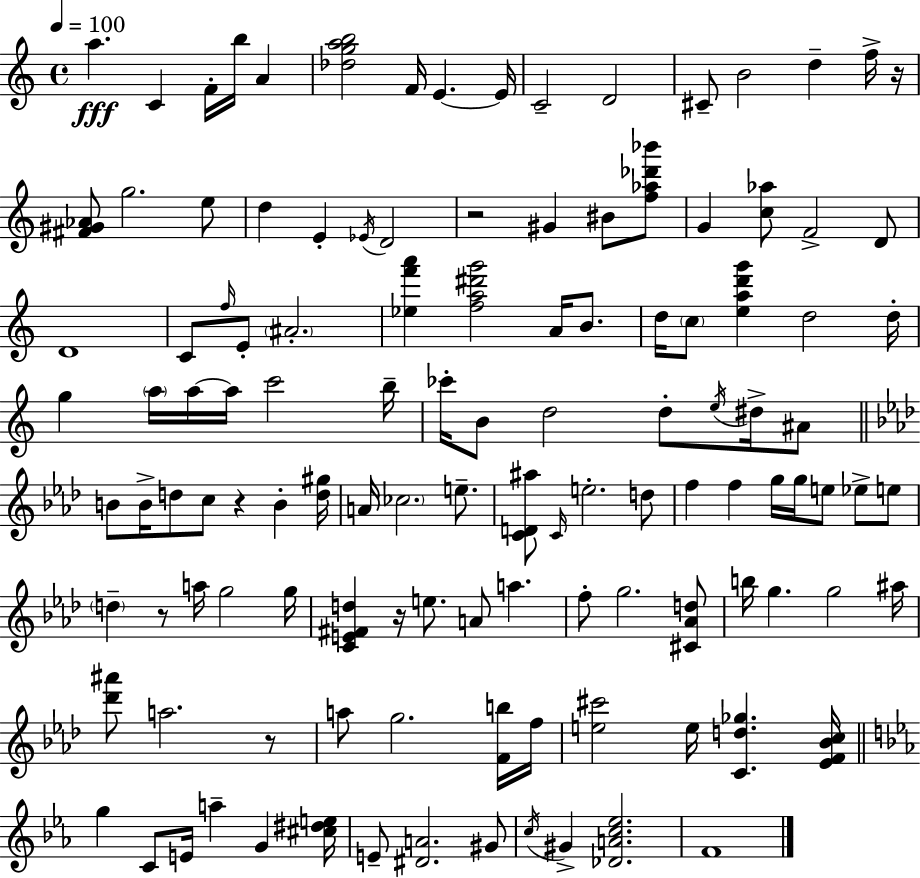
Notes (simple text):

A5/q. C4/q F4/s B5/s A4/q [Db5,G5,A5,B5]/h F4/s E4/q. E4/s C4/h D4/h C#4/e B4/h D5/q F5/s R/s [F#4,G#4,Ab4]/e G5/h. E5/e D5/q E4/q {Eb4/s} D4/h R/h G#4/q B#4/e [F5,Ab5,Db6,Bb6]/e G4/q [C5,Ab5]/e F4/h D4/e D4/w C4/e {F5/s} E4/e A#4/h. [Eb5,F6,A6]/q [F5,A5,D#6,G6]/h A4/s B4/e. D5/s C5/e [E5,A5,D6,G6]/q D5/h D5/s G5/q A5/s A5/s A5/s C6/h B5/s Cb6/s B4/e D5/h D5/e {E5/s} D#5/s A#4/e B4/e B4/s D5/e C5/e R/q B4/q [D5,G#5]/s A4/s Cb5/h. E5/e. [C4,D4,A#5]/e {C4/s} E5/h. D5/e F5/q F5/q G5/s G5/s E5/e Eb5/e E5/e D5/q R/e A5/s G5/h G5/s [C4,E4,F#4,D5]/q R/s E5/e. A4/e A5/q. F5/e G5/h. [C#4,Ab4,D5]/e B5/s G5/q. G5/h A#5/s [Db6,A#6]/e A5/h. R/e A5/e G5/h. [F4,B5]/s F5/s [E5,C#6]/h E5/s [C4,D5,Gb5]/q. [Eb4,F4,Bb4,C5]/s G5/q C4/e E4/s A5/q G4/q [C#5,D#5,E5]/s E4/e [D#4,A4]/h. G#4/e {C5/s} G#4/q [Db4,A4,C5,Eb5]/h. F4/w